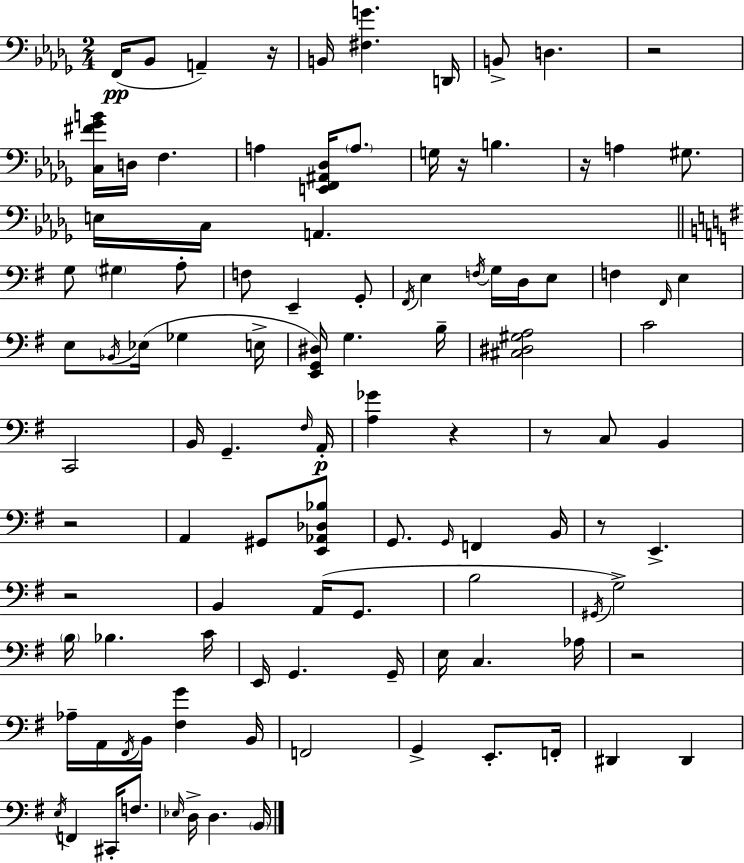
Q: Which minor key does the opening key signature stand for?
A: Bb minor